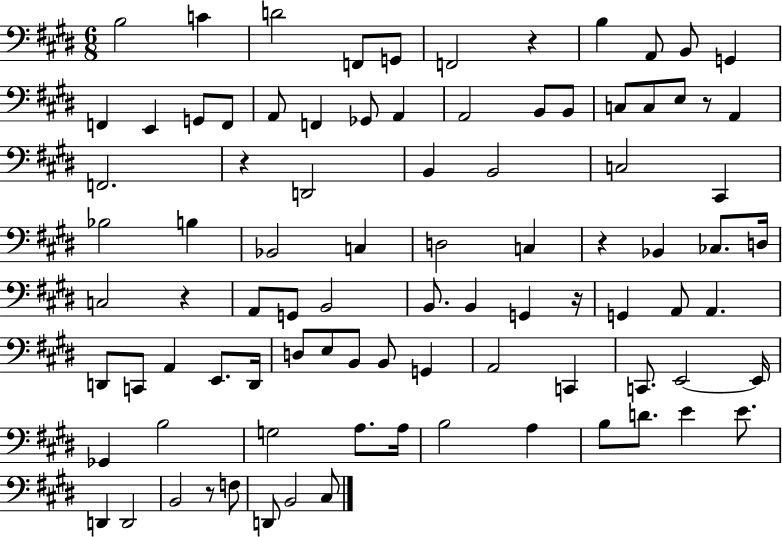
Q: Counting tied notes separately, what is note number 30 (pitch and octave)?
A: C3